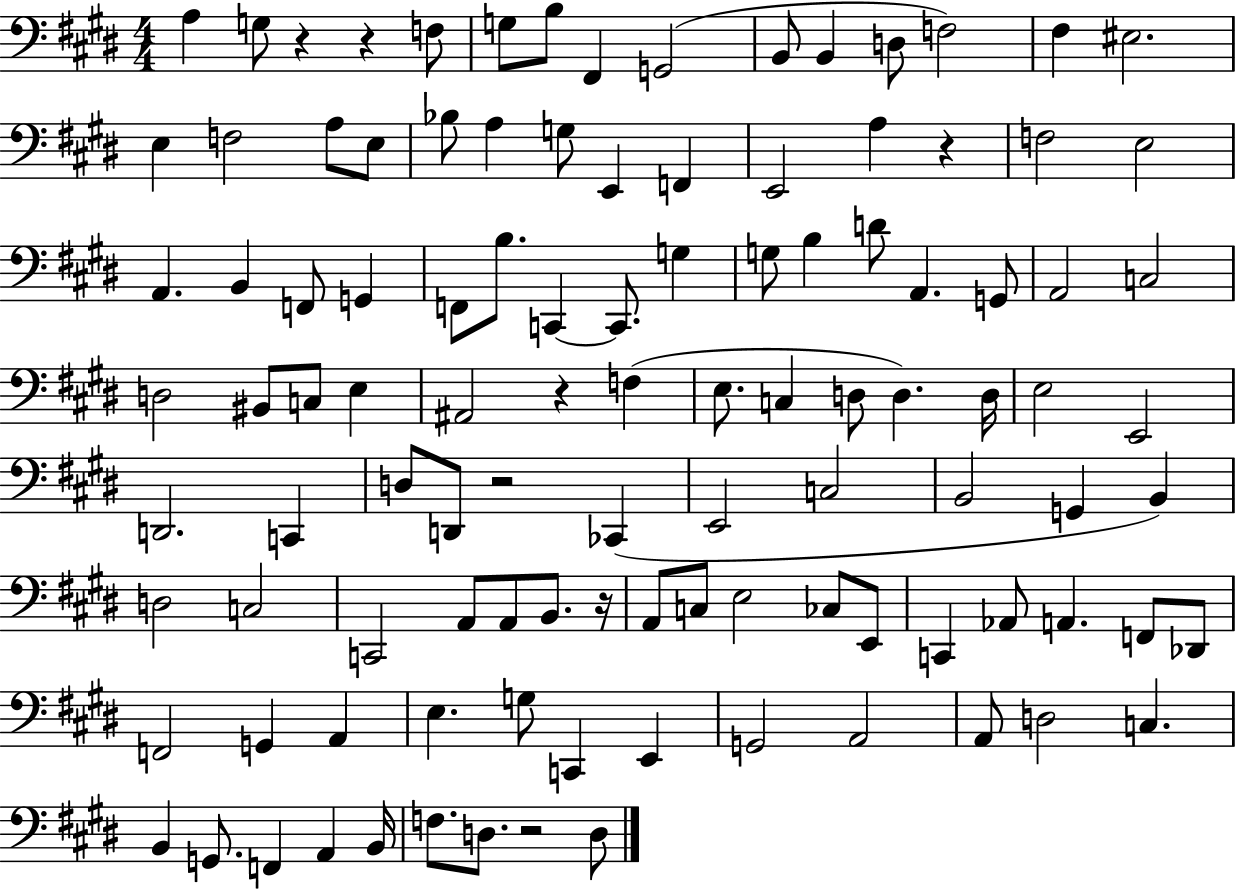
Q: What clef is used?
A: bass